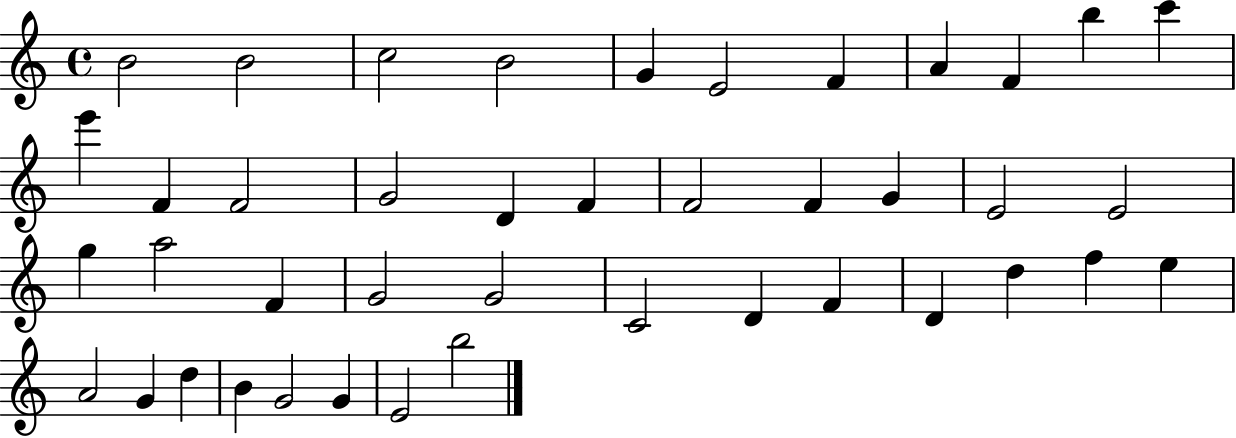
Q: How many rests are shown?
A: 0